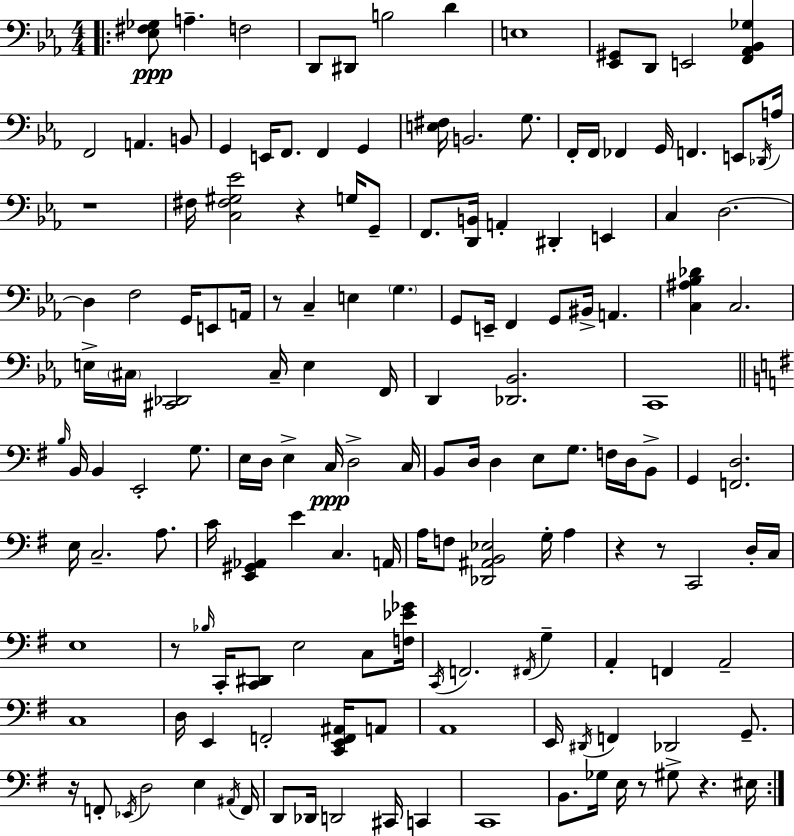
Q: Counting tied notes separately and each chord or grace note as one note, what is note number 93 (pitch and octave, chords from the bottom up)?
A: [E2,G#2,Ab2]